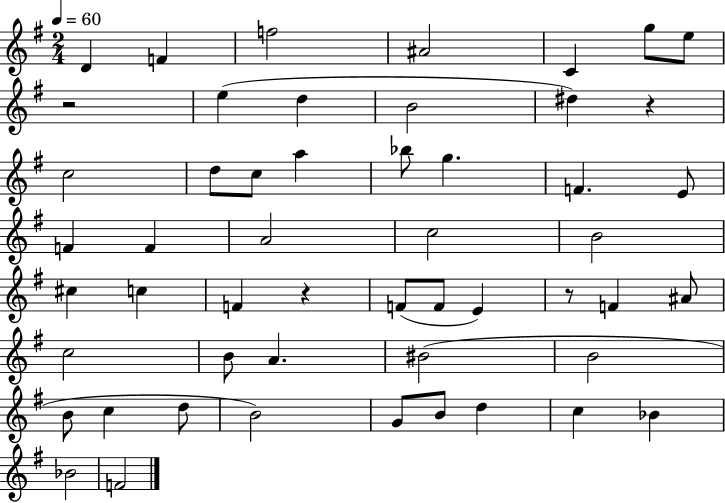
{
  \clef treble
  \numericTimeSignature
  \time 2/4
  \key g \major
  \tempo 4 = 60
  d'4 f'4 | f''2 | ais'2 | c'4 g''8 e''8 | \break r2 | e''4( d''4 | b'2 | dis''4) r4 | \break c''2 | d''8 c''8 a''4 | bes''8 g''4. | f'4. e'8 | \break f'4 f'4 | a'2 | c''2 | b'2 | \break cis''4 c''4 | f'4 r4 | f'8( f'8 e'4) | r8 f'4 ais'8 | \break c''2 | b'8 a'4. | bis'2( | b'2 | \break b'8 c''4 d''8 | b'2) | g'8 b'8 d''4 | c''4 bes'4 | \break bes'2 | f'2 | \bar "|."
}